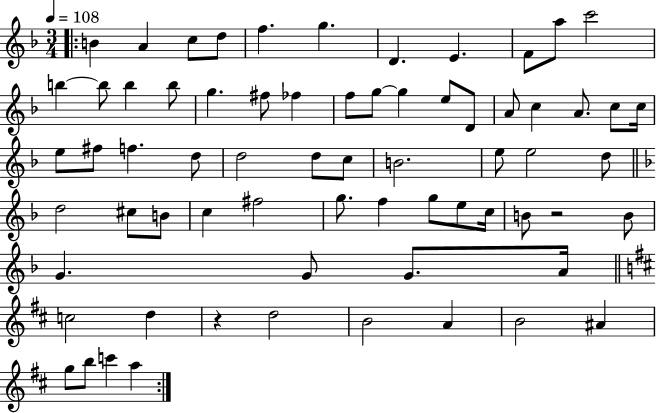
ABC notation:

X:1
T:
M:3/4
L:1/8
Q:1/4=108
K:F
|: =B2 A2 c d | f3 g3 | D3 E3 | F a c'4 |
=b2- =b =b2 =b | g3 ^f _f2 | f g- g2 e D | A c2 A3/2 c c/2 |
e ^f =f3 d | d4 d c | =B6 | e e4 d ||
K:F
d4 ^c =B | c2 ^f4 | g3/2 f2 g e c/2 | =B z4 =B |
G3 G G3/2 A/2 ||
K:Bm
=c4 d2 | z2 d4 | B4 A2 | B4 ^A2 |
g b =c'2 a2 :|